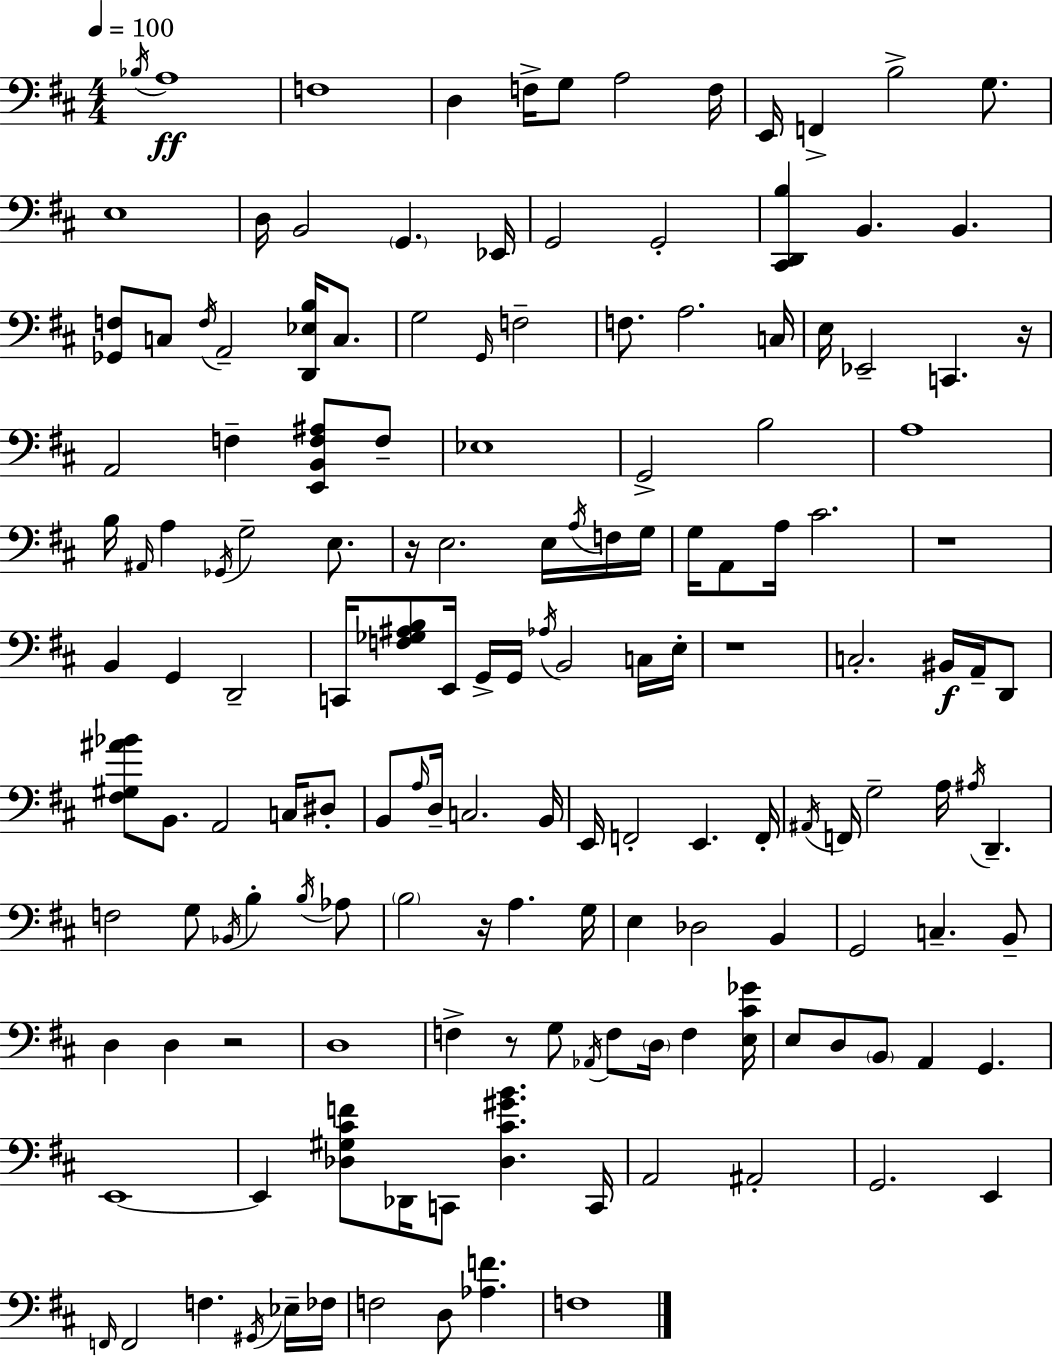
{
  \clef bass
  \numericTimeSignature
  \time 4/4
  \key d \major
  \tempo 4 = 100
  \acciaccatura { bes16 }\ff a1 | f1 | d4 f16-> g8 a2 f16 | e,16 f,4-> b2-> g8. | \break e1 | d16 b,2 \parenthesize g,4. ees,16 | g,2 g,2-. | <cis, d, b>4 b,4. b,4. | \break <ges, f>8 c8 \acciaccatura { f16 } a,2-- <d, ees b>16 c8. | g2 \grace { g,16 } f2-- | f8. a2. c16 | e16 ees,2-- c,4. r16 | \break a,2 f4-- <e, b, f ais>8 f8-- | ees1 | g,2-> b2 | a1 | \break b16 \grace { ais,16 } a4 \acciaccatura { ges,16 } g2-- e8. | r16 e2. e16 \acciaccatura { a16 } f16 g16 | g16 a,8 a16 cis'2. | r1 | \break b,4 g,4 d,2-- | c,16 <f ges ais b>8 e,16 g,16-> g,16 \acciaccatura { aes16 } b,2 c16 e16-. | r1 | c2.-. bis,16\f a,16-- d,8 | \break <fis gis ais' bes'>8 b,8. a,2 c16 dis8-. | b,8 \grace { a16 } d16-- c2. b,16 | e,16 f,2-. e,4. f,16-. | \acciaccatura { ais,16 } f,16 g2-- a16 \acciaccatura { ais16 } d,4.-- | \break f2 g8 \acciaccatura { bes,16 } b4-. \acciaccatura { b16 } aes8 | \parenthesize b2 r16 a4. g16 | e4 des2 b,4 | g,2 c4.-- b,8-- | \break d4 d4 r2 | d1 | f4-> r8 g8 \acciaccatura { aes,16 } f8 \parenthesize d16 f4 <e cis' ges'>16 | e8 d8 \parenthesize b,8 a,4 g,4. | \break e,1~ | e,4 <des gis cis' f'>8 des,16 c,8 <des cis' gis' b'>4. c,16 | a,2 ais,2-. | g,2. e,4 | \break \grace { f,16 } f,2 f4. \acciaccatura { gis,16 } ees16-- fes16 | f2 d8 <aes f'>4. | f1 | \bar "|."
}